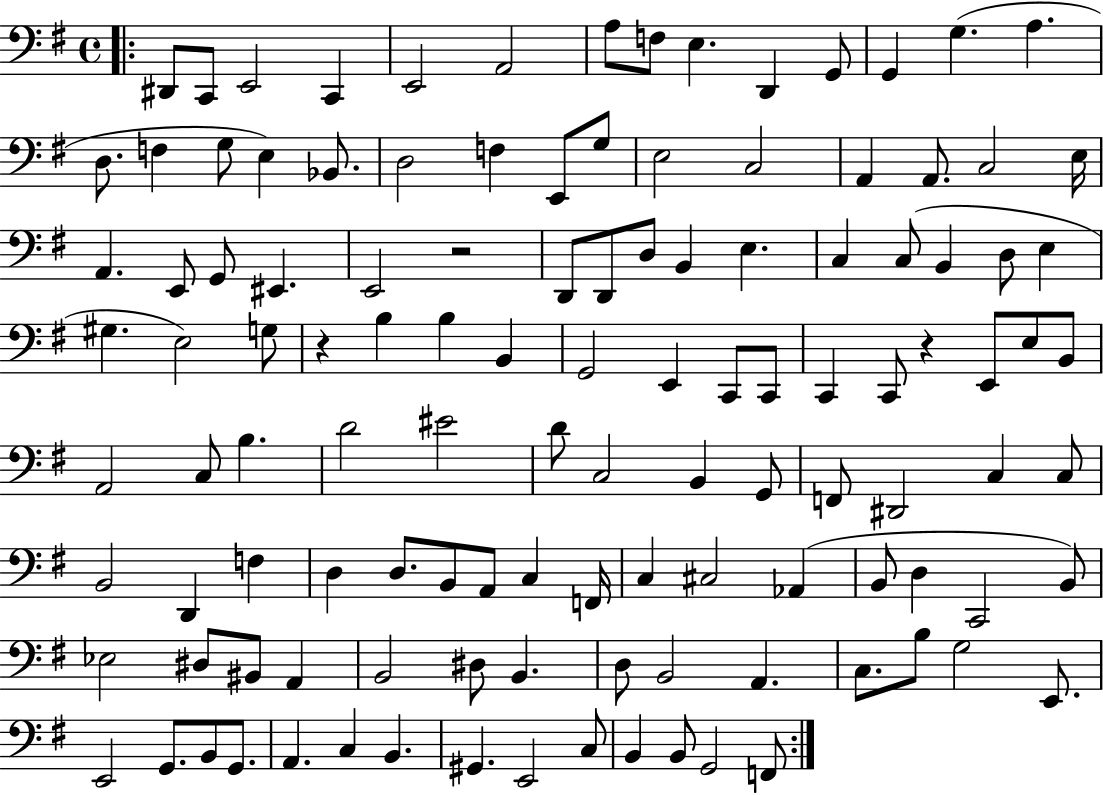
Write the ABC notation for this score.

X:1
T:
M:C
L:1/8
K:G clef=bass
|: ^D,, C,, E,,4 C,,2 | E,,4 A,,4 | A, =F, E,3 D,,2 G,, | G,,2 (G,3 A,3 |
D,3/2 =F,2 G, E,2) _B,,3/2 | D,4 =F,2 E,, G, | E,4 C,4 | A,,2 A,,3/2 C,4 E,/2 |
A,,3 E,, G,, ^E,,3 | E,,4 z4 | D,, D,, D, B,,2 E,3 | C,2 (C, B,,2 D, E,2 |
^G,3 E,4) =G, | z2 B,2 B,2 B,,2 | G,,4 E,,2 C,, C,, | C,,2 C,, z2 E,, E, B,, |
A,,4 C, B,3 | D4 ^E4 | D C,4 B,,2 G,, | =F,, ^D,,4 C,2 C, |
B,,4 D,,2 =F,2 | D,2 D,3/2 B,, A,, C,2 =F,,/2 | C,2 ^C,4 (_A,,2 | B,, D,2 C,,4 B,,) |
_E,4 ^D, ^B,, A,,2 | B,,4 ^D, B,,3 | D, B,,4 A,,3 | C,3/2 B, G,4 E,,3/2 |
E,,4 G,,3/2 B,, G,,3/2 | A,,3 C,2 B,,3 | ^G,,3 E,,4 C, | B,,2 B,, G,,4 =F,, :|